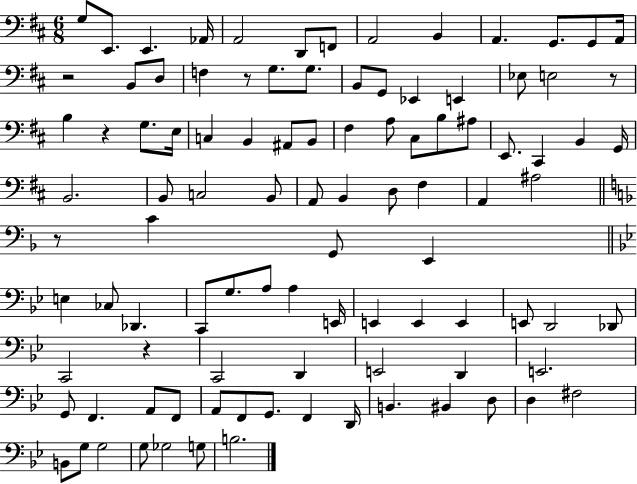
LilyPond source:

{
  \clef bass
  \numericTimeSignature
  \time 6/8
  \key d \major
  g8 e,8. e,4. aes,16 | a,2 d,8 f,8 | a,2 b,4 | a,4. g,8. g,8 a,16 | \break r2 b,8 d8 | f4 r8 g8. g8. | b,8 g,8 ees,4 e,4 | ees8 e2 r8 | \break b4 r4 g8. e16 | c4 b,4 ais,8 b,8 | fis4 a8 cis8 b8 ais8 | e,8. cis,4 b,4 g,16 | \break b,2. | b,8 c2 b,8 | a,8 b,4 d8 fis4 | a,4 ais2 | \break \bar "||" \break \key f \major r8 c'4 g,8 e,4 | \bar "||" \break \key bes \major e4 ces8 des,4. | c,8 g8. a8 a4 e,16 | e,4 e,4 e,4 | e,8 d,2 des,8 | \break c,2 r4 | c,2 d,4 | e,2 d,4 | e,2. | \break g,8 f,4. a,8 f,8 | a,8 f,8 g,8. f,4 d,16 | b,4. bis,4 d8 | d4 fis2 | \break b,8 g8 g2 | g8 ges2 g8 | b2. | \bar "|."
}